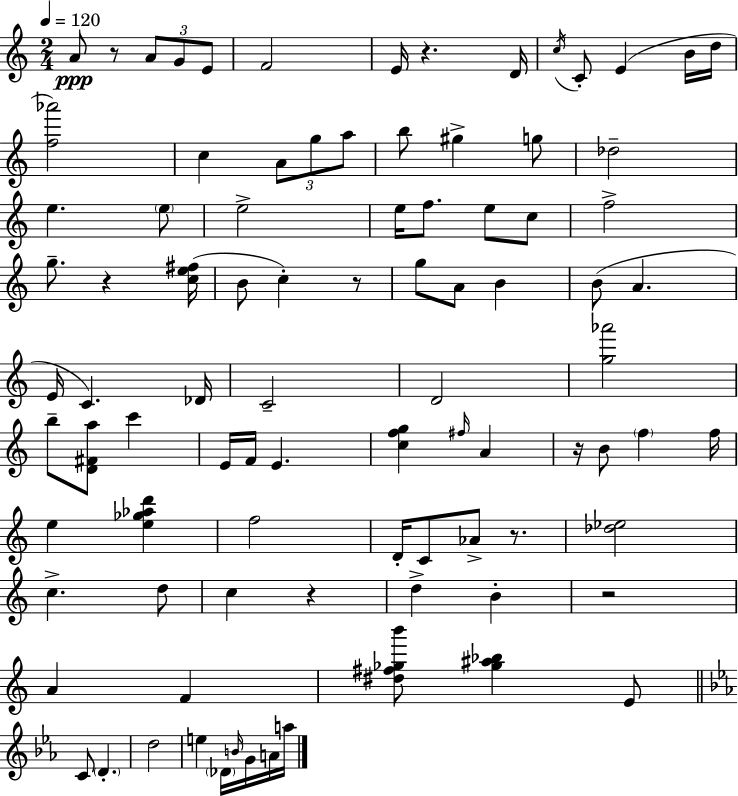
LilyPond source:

{
  \clef treble
  \numericTimeSignature
  \time 2/4
  \key a \minor
  \tempo 4 = 120
  a'8\ppp r8 \tuplet 3/2 { a'8 g'8 e'8 } | f'2 | e'16 r4. d'16 | \acciaccatura { c''16 } c'8-. e'4( b'16 d''16 | \break <f'' aes'''>2) | c''4 \tuplet 3/2 { a'8 g''8 a''8 } | b''8 gis''4-> g''8 | des''2-- | \break e''4. \parenthesize e''8 | e''2-> | e''16 f''8. e''8 c''8 | f''2-> | \break g''8.-- r4 <c'' e'' fis''>16( | b'8 c''4-.) r8 | g''8 a'8 b'4 | b'8( a'4. | \break e'16 c'4.) des'16 | c'2-- | d'2 | <g'' aes'''>2 | \break b''8-- <d' fis' a''>8 c'''4 | e'16 f'16 e'4. | <c'' f'' g''>4 \grace { fis''16 } a'4 | r16 b'8 \parenthesize f''4 f''16 | \break e''4 <e'' ges'' aes'' d'''>4 | f''2 | d'16-. c'8 aes'8-> r8. | <des'' ees''>2 | \break c''4.-> d''8 | c''4 r4 | d''4-> b'4-. | r2 | \break a'4 f'4 | <dis'' fis'' ges'' b'''>8 <ges'' ais'' bes''>4 e'8 | \bar "||" \break \key c \minor c'8 \parenthesize d'4.-. | d''2 | e''4 \parenthesize des'16 \grace { b'16 } g'16 a'16 a''16 | \bar "|."
}